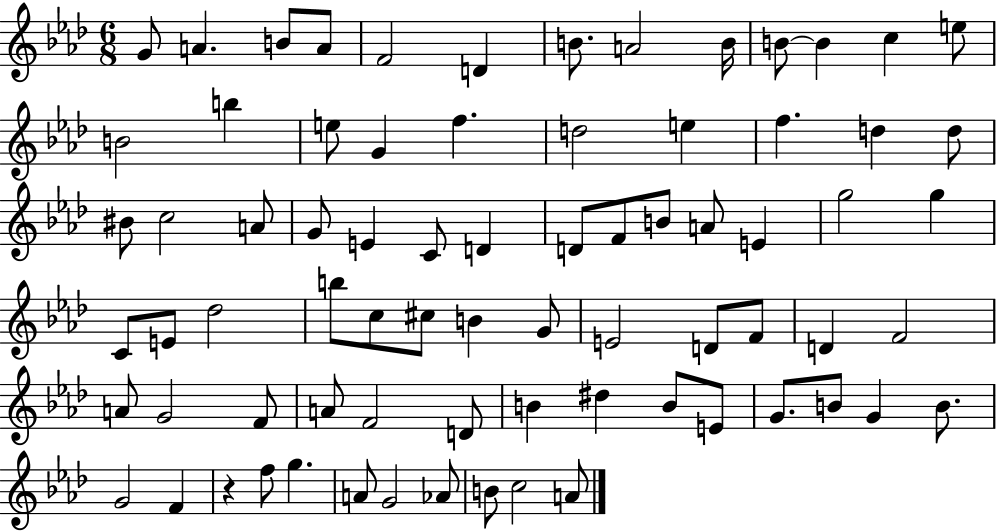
G4/e A4/q. B4/e A4/e F4/h D4/q B4/e. A4/h B4/s B4/e B4/q C5/q E5/e B4/h B5/q E5/e G4/q F5/q. D5/h E5/q F5/q. D5/q D5/e B#4/e C5/h A4/e G4/e E4/q C4/e D4/q D4/e F4/e B4/e A4/e E4/q G5/h G5/q C4/e E4/e Db5/h B5/e C5/e C#5/e B4/q G4/e E4/h D4/e F4/e D4/q F4/h A4/e G4/h F4/e A4/e F4/h D4/e B4/q D#5/q B4/e E4/e G4/e. B4/e G4/q B4/e. G4/h F4/q R/q F5/e G5/q. A4/e G4/h Ab4/e B4/e C5/h A4/e